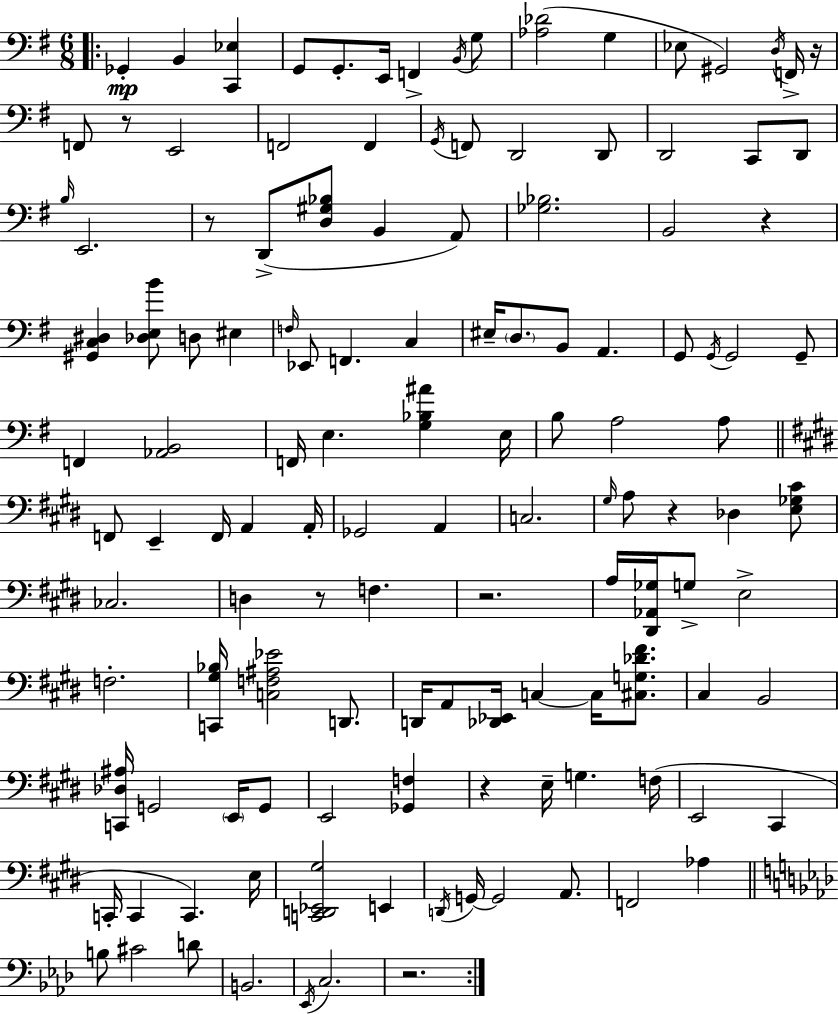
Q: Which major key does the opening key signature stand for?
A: G major